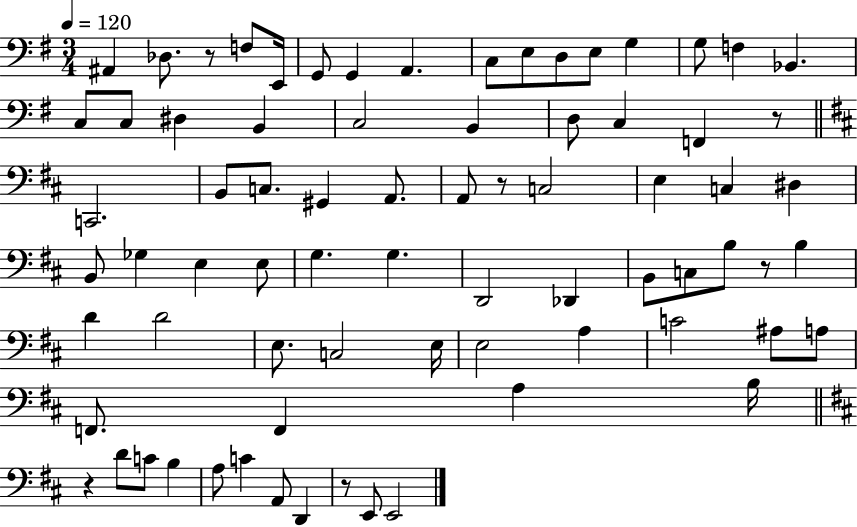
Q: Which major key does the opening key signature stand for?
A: G major